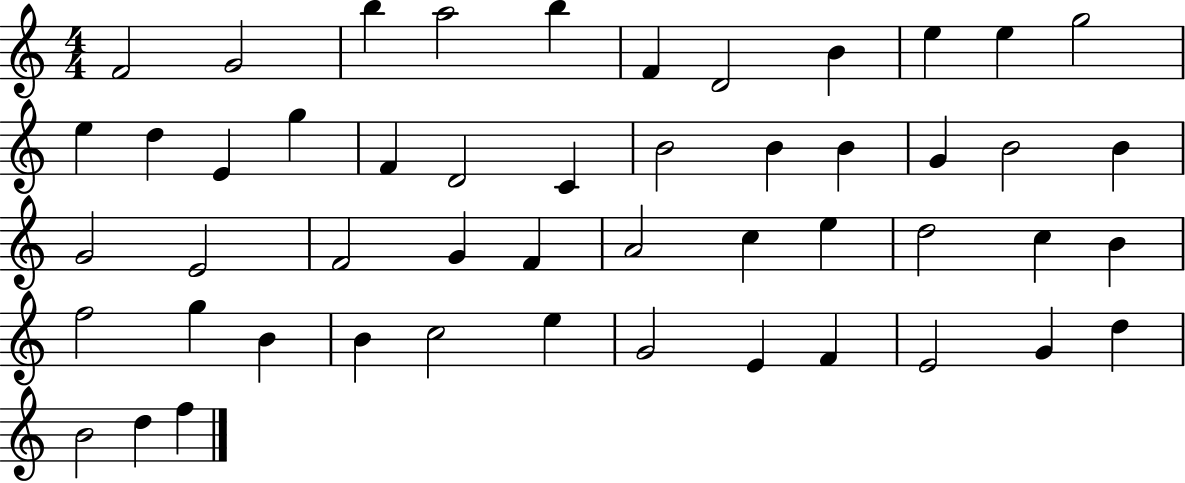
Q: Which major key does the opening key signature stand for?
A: C major